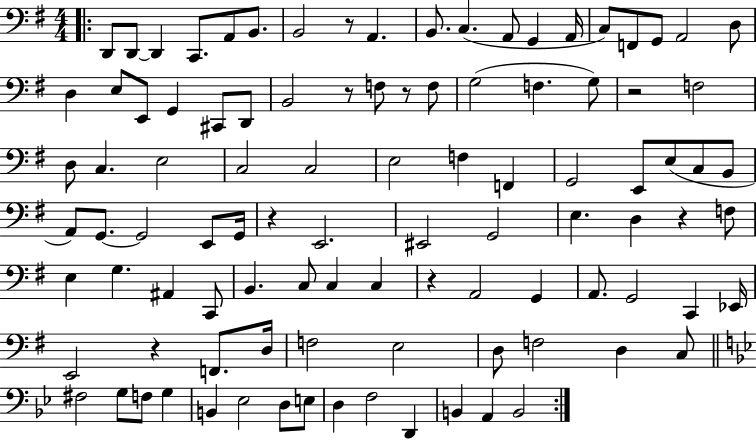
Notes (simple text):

D2/e D2/e D2/q C2/e. A2/e B2/e. B2/h R/e A2/q. B2/e. C3/q. A2/e G2/q A2/s C3/e F2/e G2/e A2/h D3/e D3/q E3/e E2/e G2/q C#2/e D2/e B2/h R/e F3/e R/e F3/e G3/h F3/q. G3/e R/h F3/h D3/e C3/q. E3/h C3/h C3/h E3/h F3/q F2/q G2/h E2/e E3/e C3/e B2/e A2/e G2/e. G2/h E2/e G2/s R/q E2/h. E#2/h G2/h E3/q. D3/q R/q F3/e E3/q G3/q. A#2/q C2/e B2/q. C3/e C3/q C3/q R/q A2/h G2/q A2/e. G2/h C2/q Eb2/s E2/h R/q F2/e. D3/s F3/h E3/h D3/e F3/h D3/q C3/e F#3/h G3/e F3/e G3/q B2/q Eb3/h D3/e E3/e D3/q F3/h D2/q B2/q A2/q B2/h